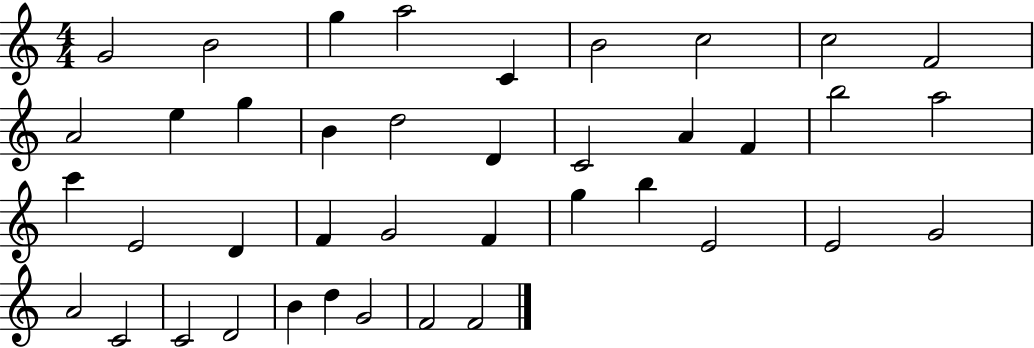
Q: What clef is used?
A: treble